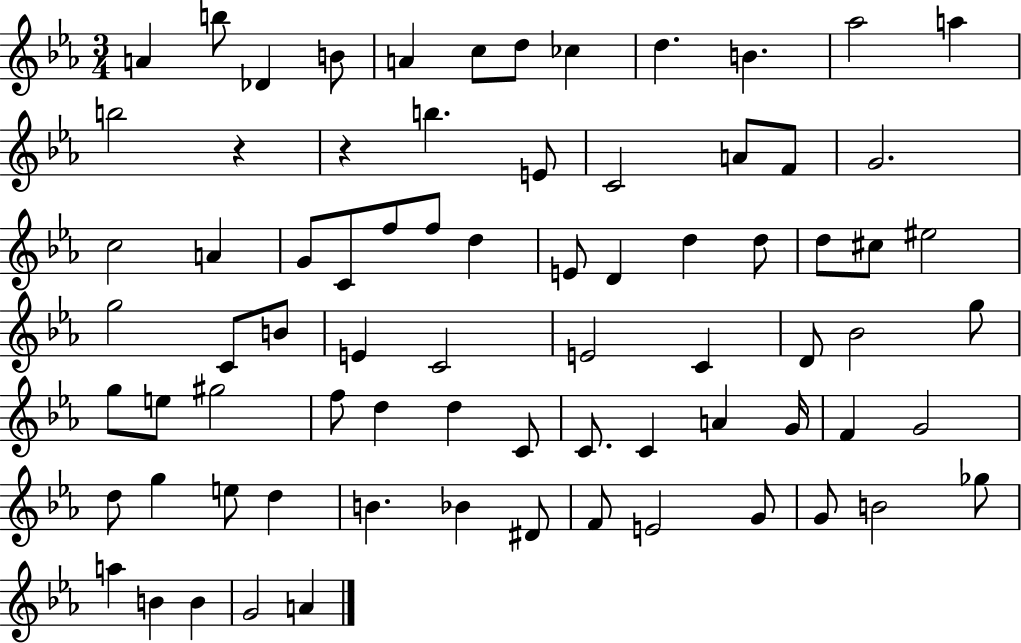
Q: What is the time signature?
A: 3/4